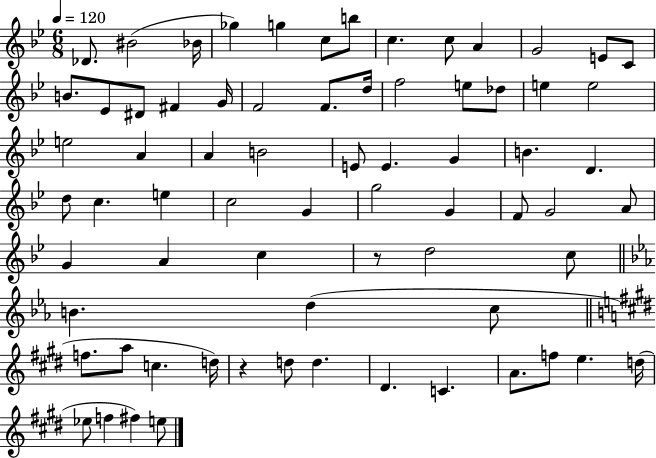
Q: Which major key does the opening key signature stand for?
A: Bb major